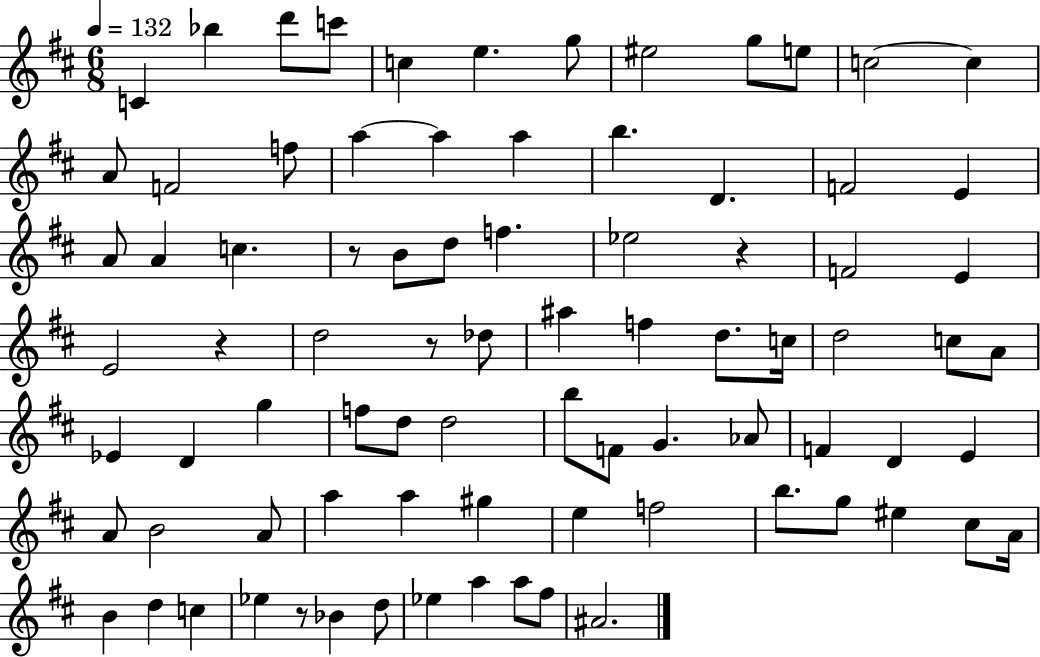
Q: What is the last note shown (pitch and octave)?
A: A#4